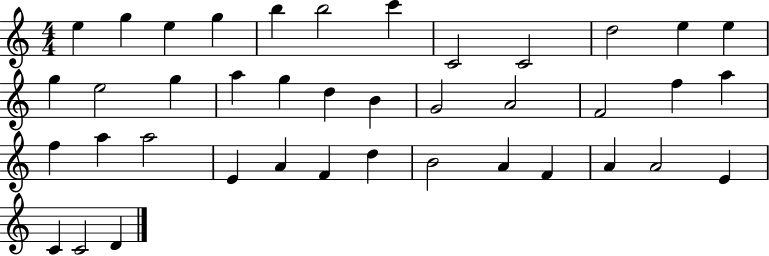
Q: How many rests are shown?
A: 0